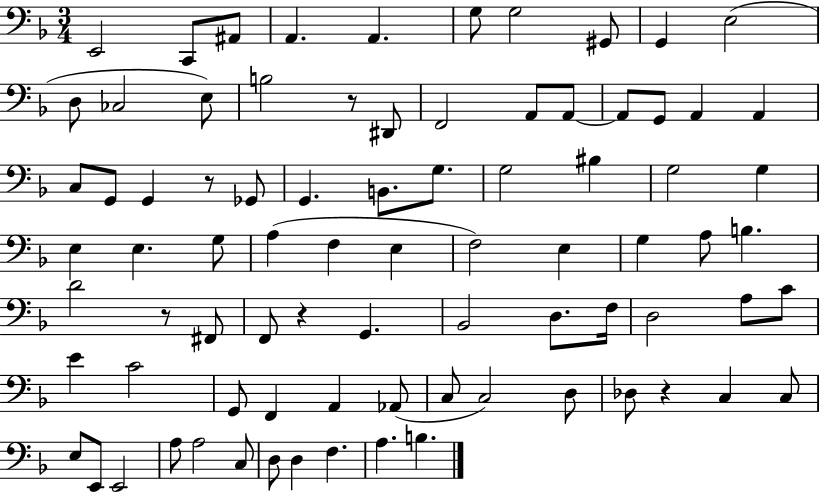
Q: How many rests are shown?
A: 5